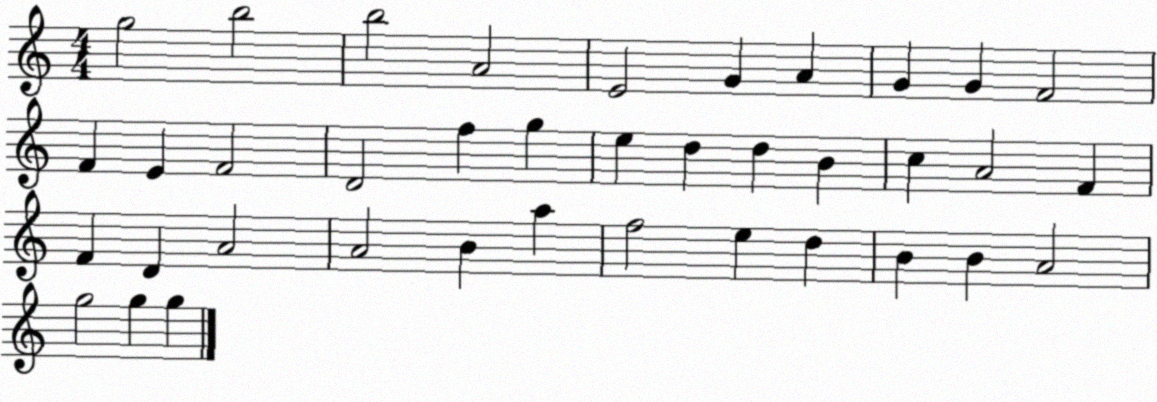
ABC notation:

X:1
T:
M:4/4
L:1/8
K:C
g4 b4 | b4 A4 | E4 G2 A2 | G2 G2 F4 |
F2 E2 F4 | D4 f2 g2 | e2 d2 d2 B2 | c2 A4 F2 |
F2 D2 A4 | A4 B2 a2 | f4 e2 d2 | B2 B2 A4 |
g4 g2 g2 |]